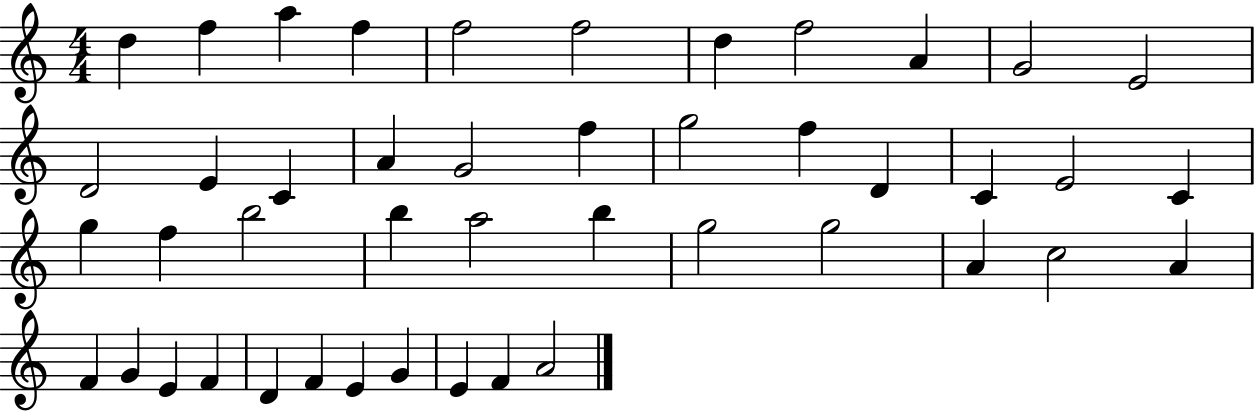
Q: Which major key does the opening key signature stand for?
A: C major